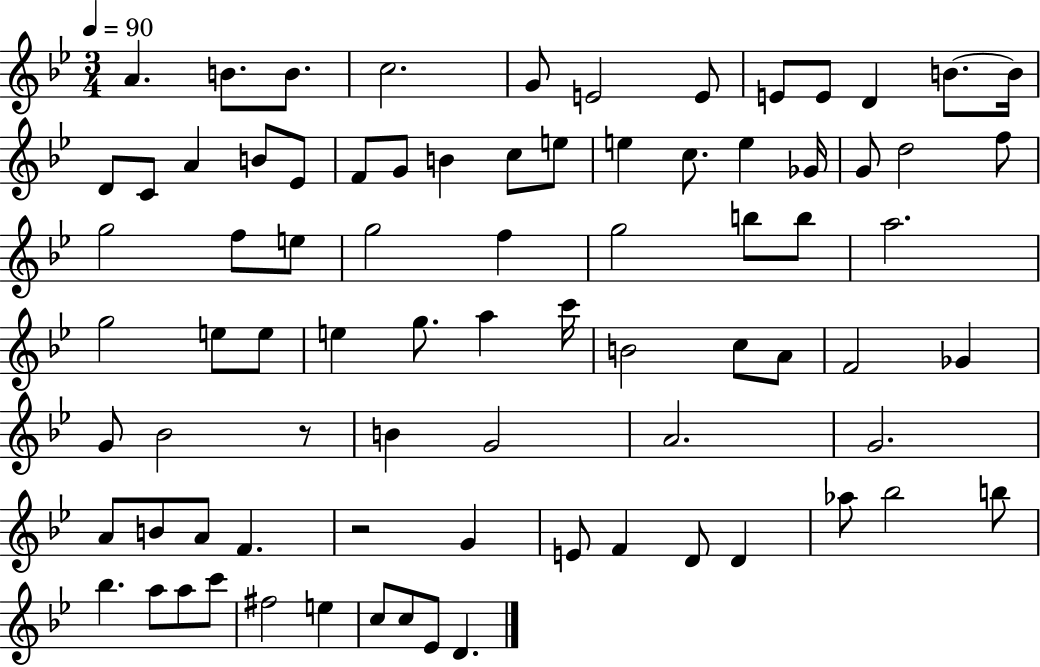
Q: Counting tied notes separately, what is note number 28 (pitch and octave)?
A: D5